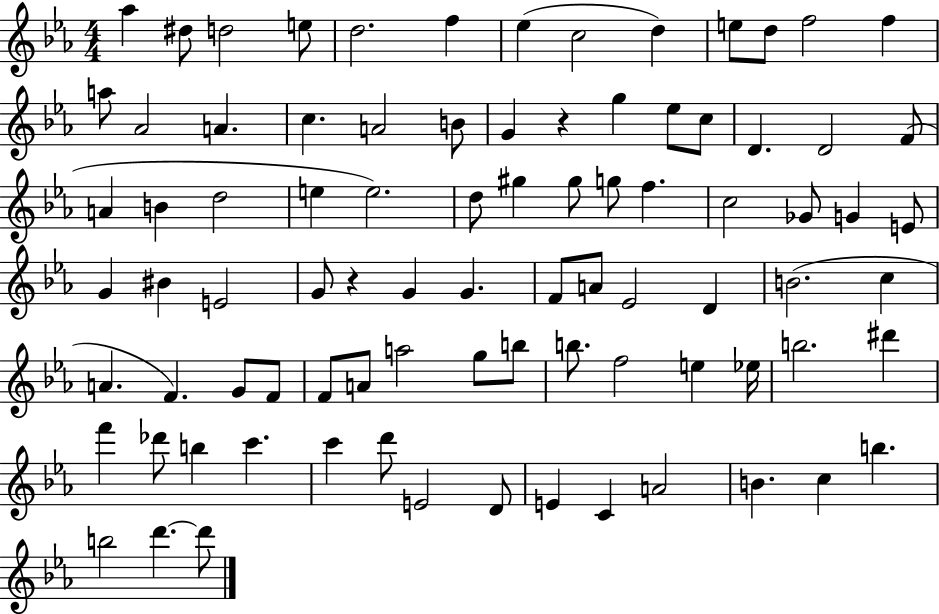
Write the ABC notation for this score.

X:1
T:
M:4/4
L:1/8
K:Eb
a2 ^d =d4 =e | d6 f2 | (e2 c4 d2) | =e d f4 f2 |
=a _A4 =A3 | c3 =A4 =B | G2 z2 g2 e c | D3 D4 (F |
=A2 =B2 d4 | =e2 =e6) | d ^g2 ^g =g f3 | c4 _G =G2 =E |
G2 ^B2 =E4 | G z2 G2 G3 | F =A E4 D2 | (=B6 c2 |
=A3 F3) G F | F =A =a4 g =b | =b3/2 f4 =e2 _e/2 | =b6 ^d'2 |
f'2 _d' =b2 c'3 | c'2 d' =E4 D | =E2 C2 =A4 | =B3 c2 =b3 |
=b4 d'3- d' |]